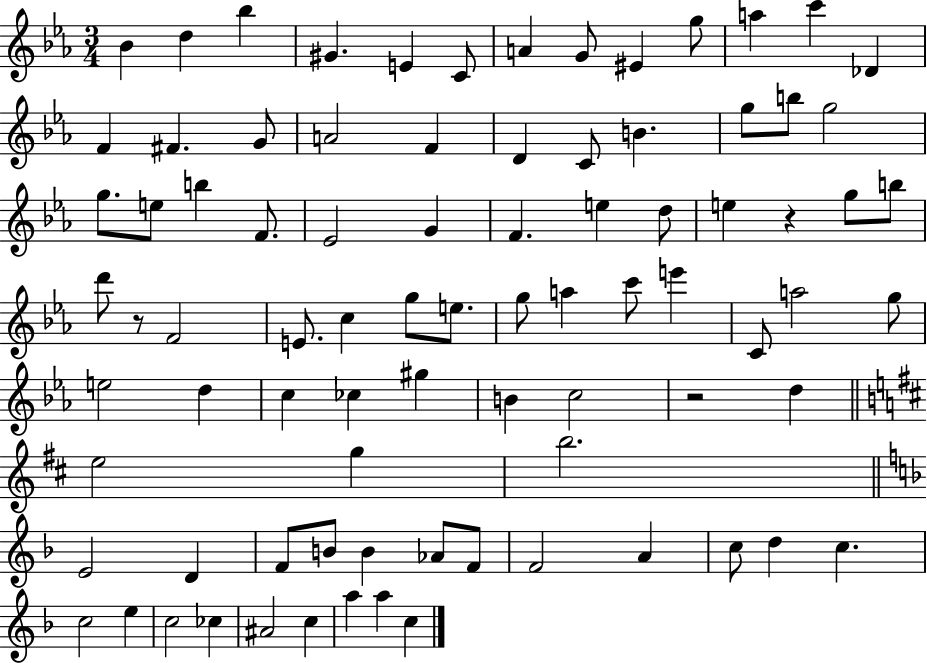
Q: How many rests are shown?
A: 3